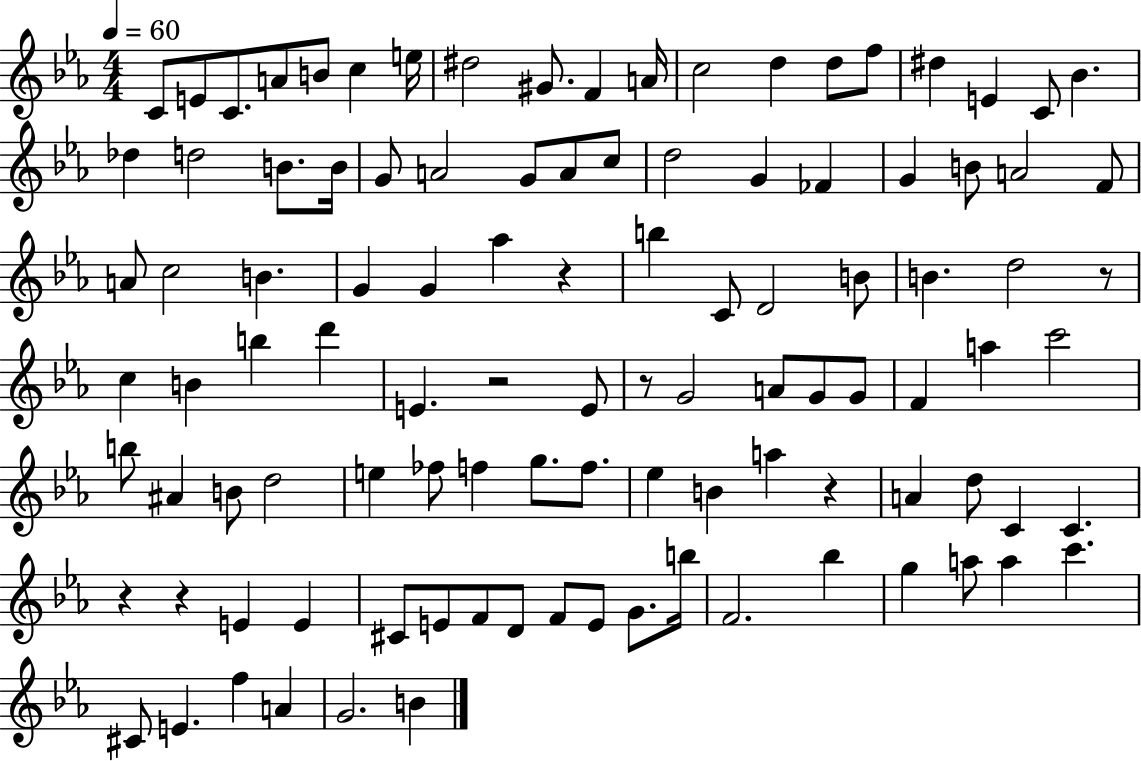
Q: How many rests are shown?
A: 7